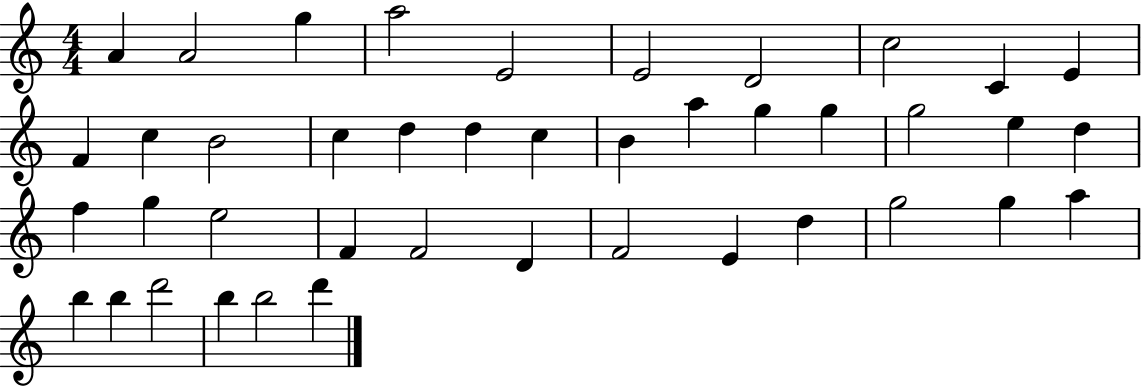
{
  \clef treble
  \numericTimeSignature
  \time 4/4
  \key c \major
  a'4 a'2 g''4 | a''2 e'2 | e'2 d'2 | c''2 c'4 e'4 | \break f'4 c''4 b'2 | c''4 d''4 d''4 c''4 | b'4 a''4 g''4 g''4 | g''2 e''4 d''4 | \break f''4 g''4 e''2 | f'4 f'2 d'4 | f'2 e'4 d''4 | g''2 g''4 a''4 | \break b''4 b''4 d'''2 | b''4 b''2 d'''4 | \bar "|."
}